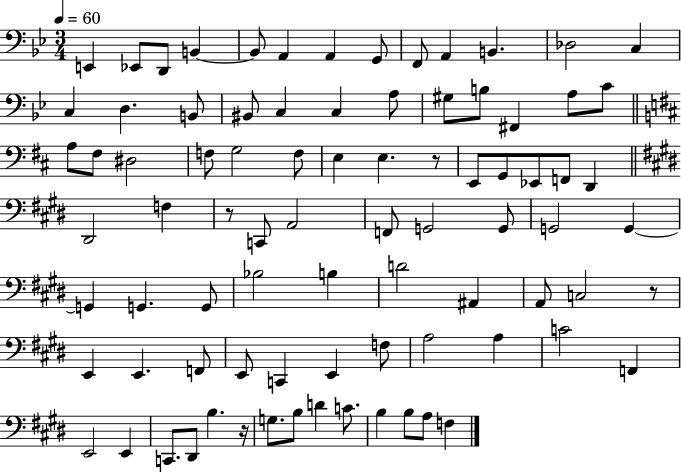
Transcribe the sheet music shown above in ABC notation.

X:1
T:
M:3/4
L:1/8
Q:1/4=60
K:Bb clef=bass
=E,,2 _E,, D,, =B,,2- | =B,, A,,2 A,,2 G,, | F,, A,,2 =B,,3 | _D,4 C,2 |
C,2 D,3 =B,, | ^B,, C,2 C,2 A, | ^G, =B, ^F,,2 A, C ||
K:Bm clef=bass
A, F, ^D,4 | =F, G,4 =F, | E,2 E,3 z | E,, G,, _E,, =F,, D,,2 ||
K:E clef=bass
D,,4 =F,2 | z =C,, A,,4 | =F,, =G,,4 =G,, | =G,,4 =G,,2- |
=G,,2 =G,,3 =G,, | _B,4 =B,2 | =D4 ^A,,2 | A,, =C,4 z |
E,,2 E,,3 =F,, | E,, =C,,2 E,,2 =F, | A,4 A,2 | =C4 =F,,2 |
E,,4 E,,2 | =C,,3/2 D,, B,3 z/2 | =G,3/2 B, =D2 =C3/2 | B,2 B, A, =F,2 |]